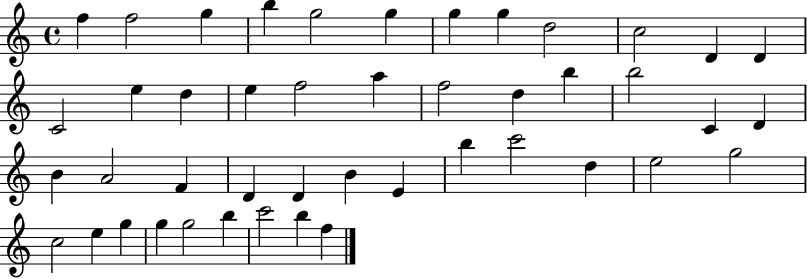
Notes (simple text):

F5/q F5/h G5/q B5/q G5/h G5/q G5/q G5/q D5/h C5/h D4/q D4/q C4/h E5/q D5/q E5/q F5/h A5/q F5/h D5/q B5/q B5/h C4/q D4/q B4/q A4/h F4/q D4/q D4/q B4/q E4/q B5/q C6/h D5/q E5/h G5/h C5/h E5/q G5/q G5/q G5/h B5/q C6/h B5/q F5/q